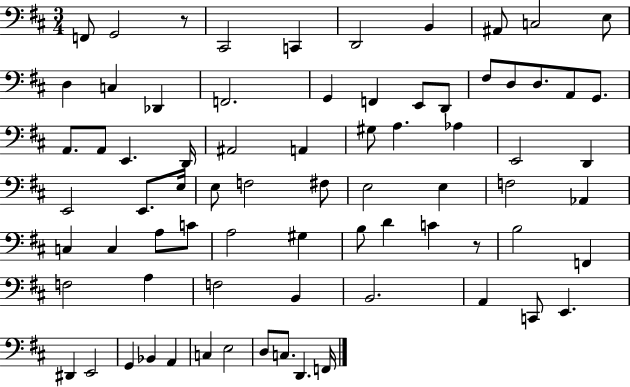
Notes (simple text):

F2/e G2/h R/e C#2/h C2/q D2/h B2/q A#2/e C3/h E3/e D3/q C3/q Db2/q F2/h. G2/q F2/q E2/e D2/e F#3/e D3/e D3/e. A2/e G2/e. A2/e. A2/e E2/q. D2/s A#2/h A2/q G#3/e A3/q. Ab3/q E2/h D2/q E2/h E2/e. E3/s E3/e F3/h F#3/e E3/h E3/q F3/h Ab2/q C3/q C3/q A3/e C4/e A3/h G#3/q B3/e D4/q C4/q R/e B3/h F2/q F3/h A3/q F3/h B2/q B2/h. A2/q C2/e E2/q. D#2/q E2/h G2/q Bb2/q A2/q C3/q E3/h D3/e C3/e. D2/q. F2/s